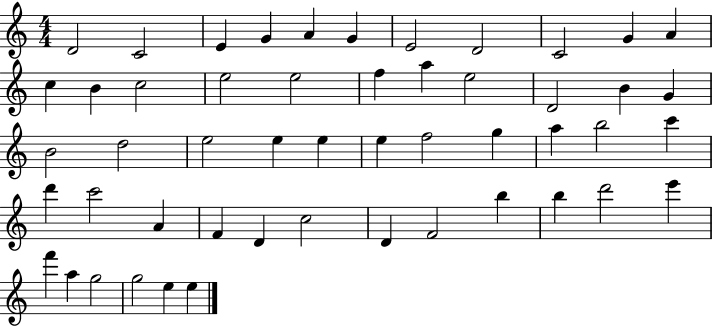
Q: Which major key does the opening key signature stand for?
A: C major